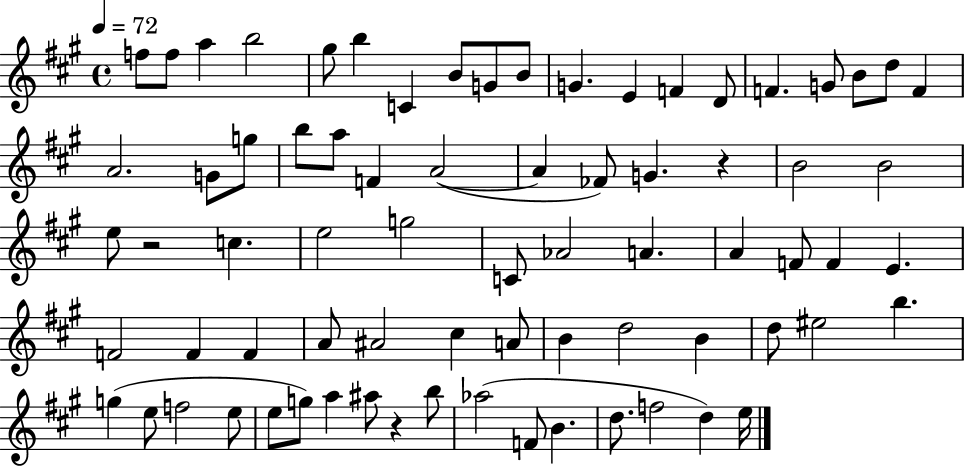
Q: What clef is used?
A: treble